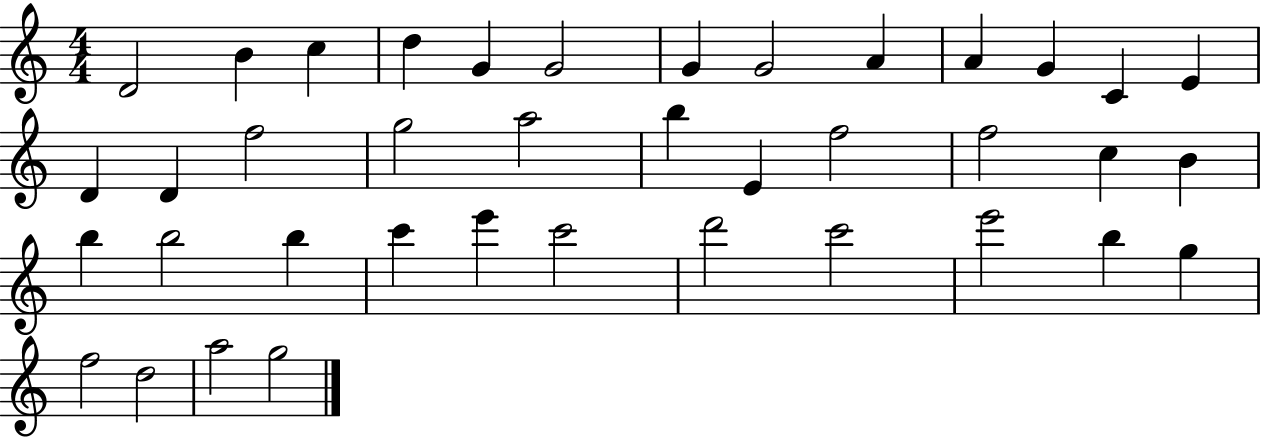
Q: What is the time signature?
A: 4/4